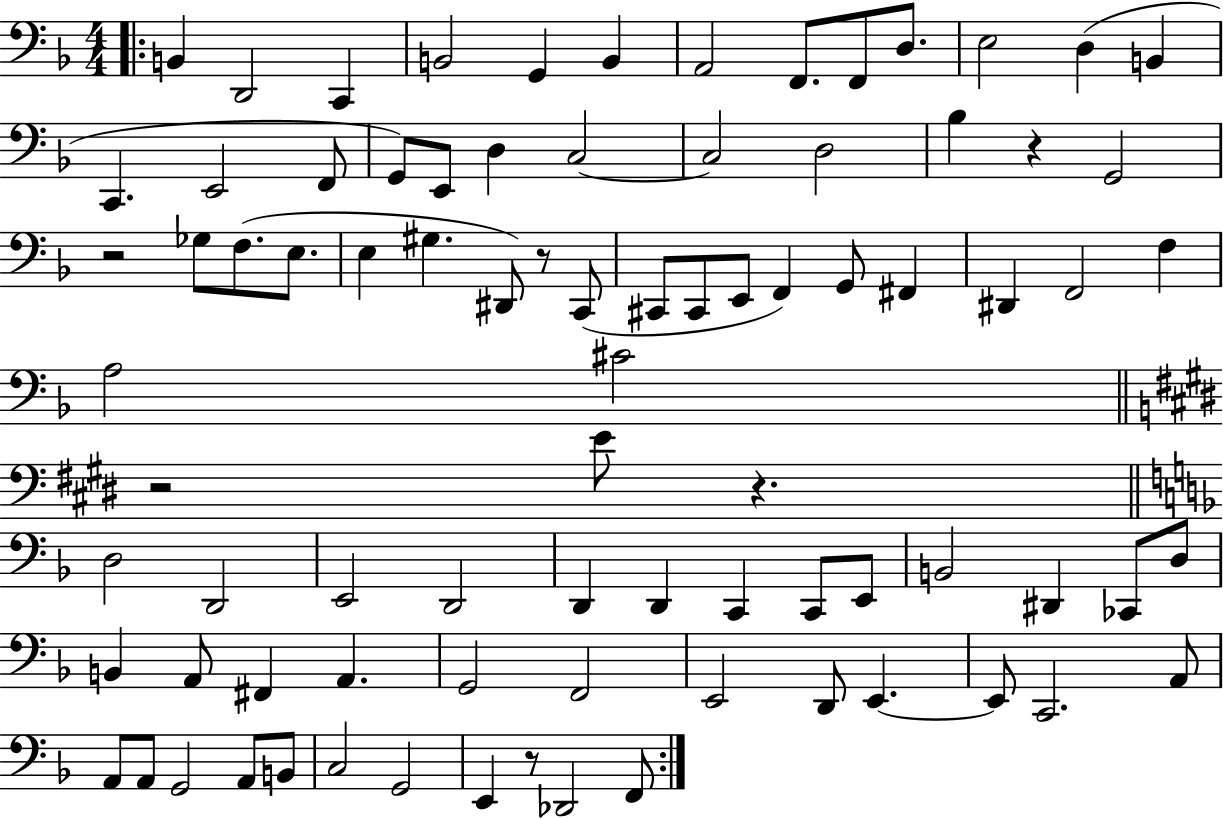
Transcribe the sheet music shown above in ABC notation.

X:1
T:
M:4/4
L:1/8
K:F clef=bass
|: =B,,2 D,,4 C,,2 | =B,,4 G,,2 =B,,2 | A,,4 F,,3/2 F,, D,3/2 | E,4 (D,2 =B,,2 |
C,,3 E,,4 F,, | G,,) E,, D,2 C,4- | C,4 D,4 | B,2 z2 G,,4 |
z4 _G, (F,3/2 E,3/2 | E,2 ^G,3 ^D,,) z (C,, | ^C,, ^C,, E,, F,,2) G,, ^F,,2 | ^D,,2 F,,4 F,2 |
A,4 ^C4 ||
K:E clef=bass
z4 E z3 ||
K:Dm clef=bass
D,4 D,,4 | E,,4 D,,4 | D,,2 D,,2 C,,2 C,, E,, | =B,,4 ^D,,2 _C,, =D, |
=B,,2 A,, ^F,,2 A,,3 | G,,4 F,,4 | E,,4 D,, E,,3- | E,, C,,6 A,, |
A,, A,, G,,4 A,, =B,, | C,4 G,,4 | E,,2 z _D,,4 F,, :|